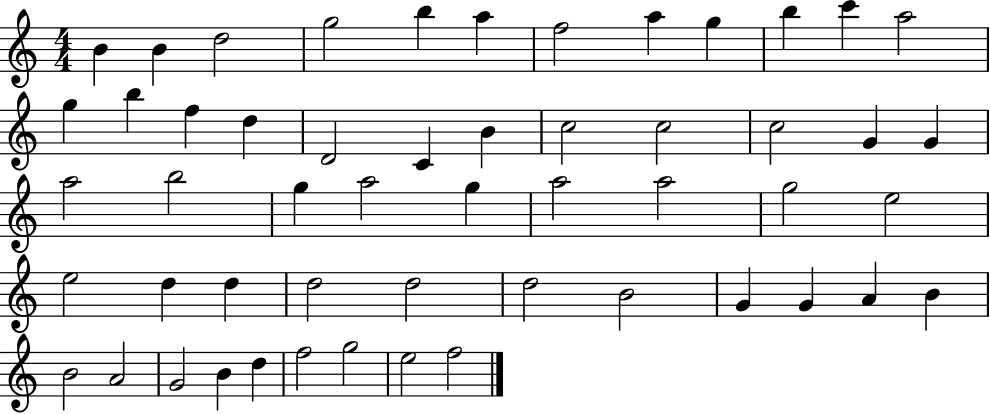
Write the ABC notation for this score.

X:1
T:
M:4/4
L:1/8
K:C
B2 B2 d4 | g4 b2 a2 | f4 a2 g2 | b2 c'2 a4 |
g2 b2 f2 d2 | D4 C2 B2 | c4 c4 | c4 G2 G2 |
a4 b4 | g2 a4 g2 | a4 a4 | g4 e4 |
e4 d2 d2 | d4 d4 | d4 B4 | G2 G2 A2 B2 |
B4 A4 | G4 B2 d2 | f4 g4 | e4 f4 |]